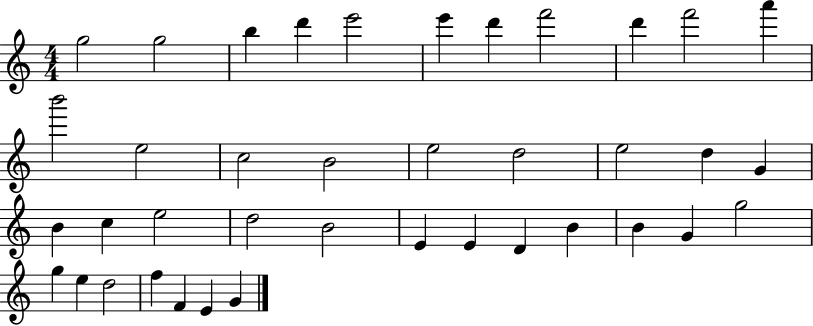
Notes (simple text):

G5/h G5/h B5/q D6/q E6/h E6/q D6/q F6/h D6/q F6/h A6/q B6/h E5/h C5/h B4/h E5/h D5/h E5/h D5/q G4/q B4/q C5/q E5/h D5/h B4/h E4/q E4/q D4/q B4/q B4/q G4/q G5/h G5/q E5/q D5/h F5/q F4/q E4/q G4/q